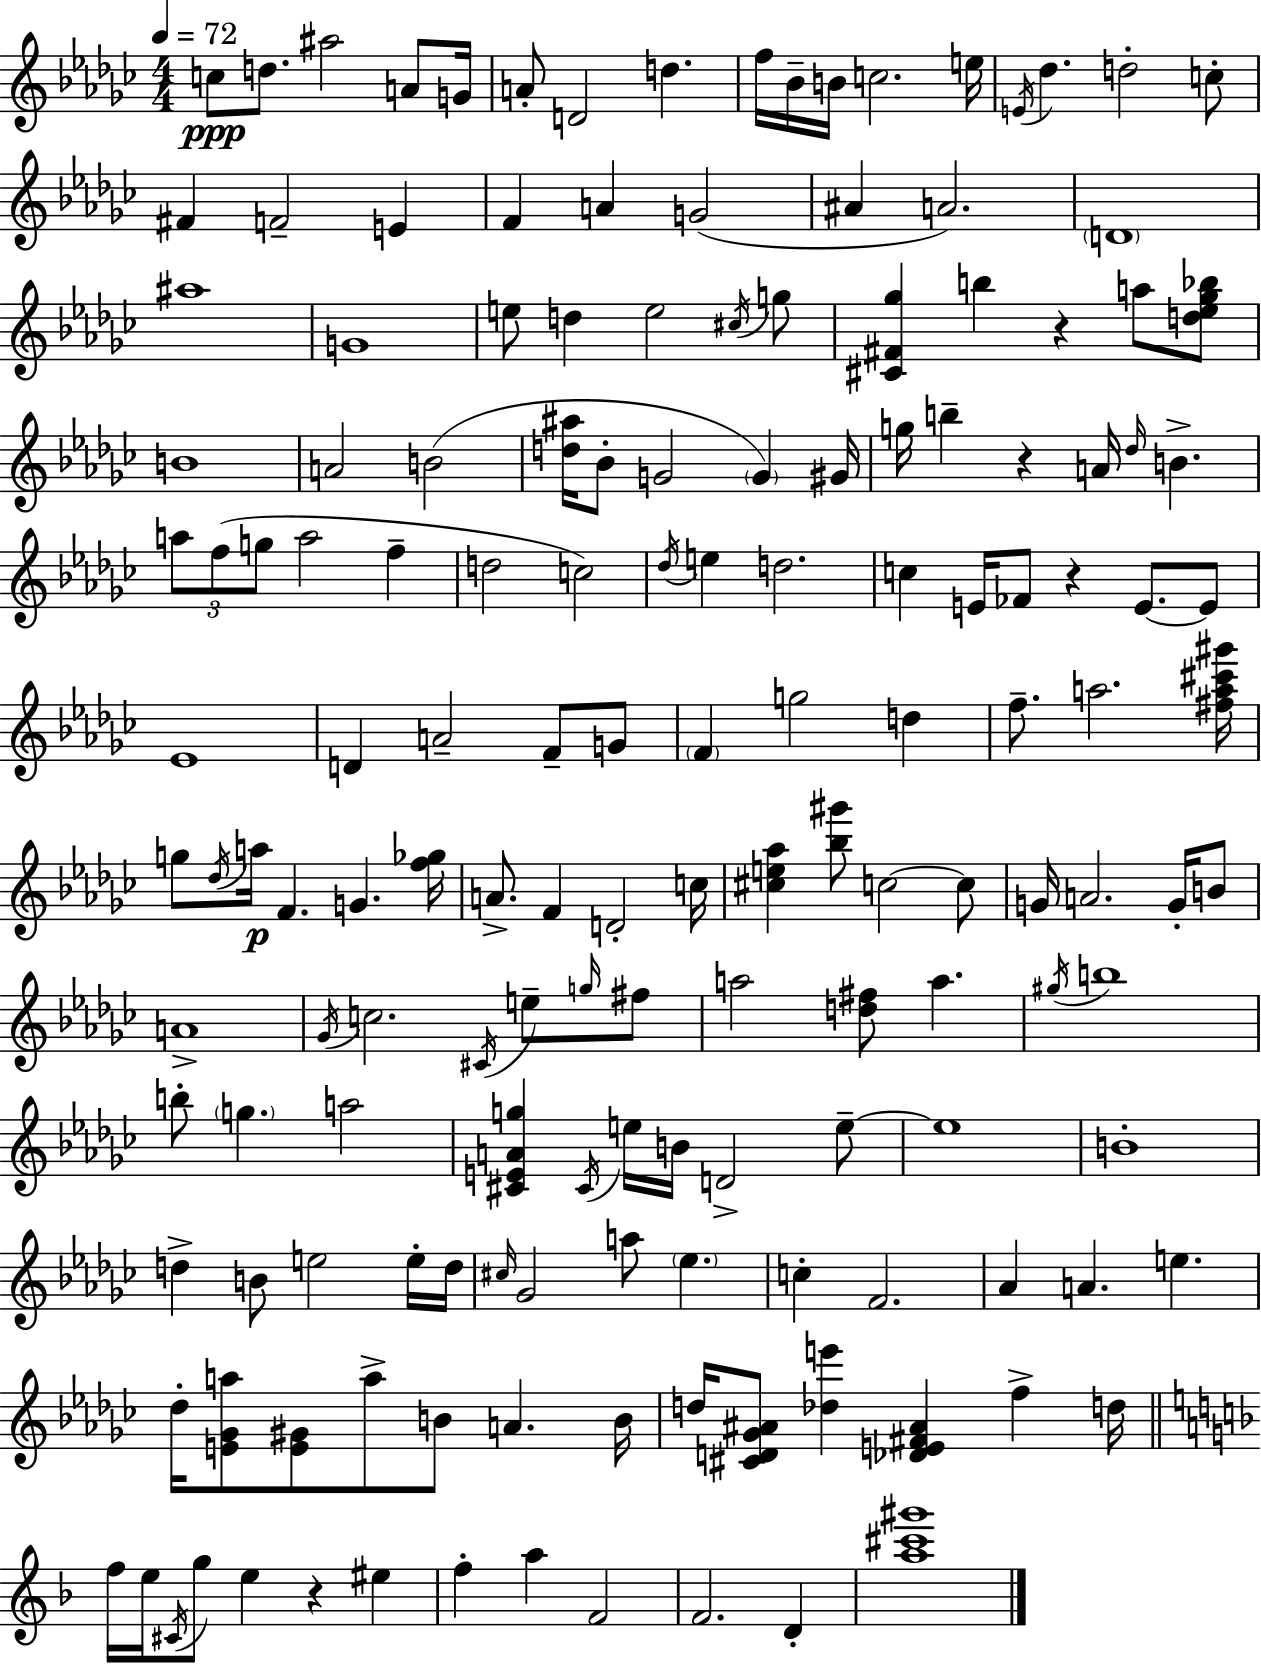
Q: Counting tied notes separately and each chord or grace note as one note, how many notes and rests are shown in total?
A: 160